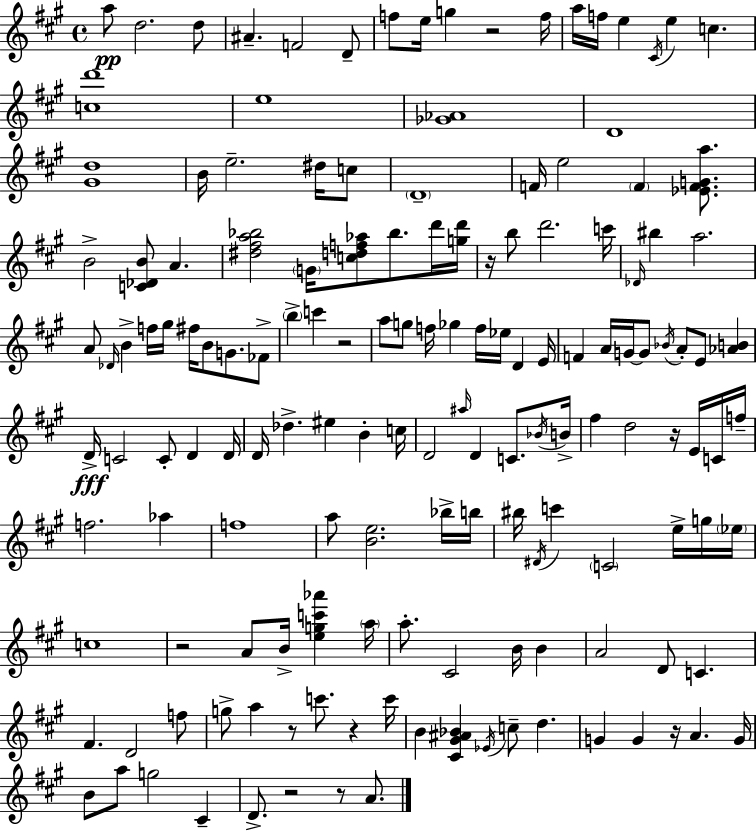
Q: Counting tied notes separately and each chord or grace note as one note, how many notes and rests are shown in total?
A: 151